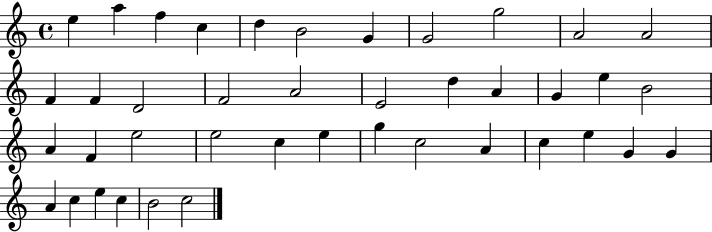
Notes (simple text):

E5/q A5/q F5/q C5/q D5/q B4/h G4/q G4/h G5/h A4/h A4/h F4/q F4/q D4/h F4/h A4/h E4/h D5/q A4/q G4/q E5/q B4/h A4/q F4/q E5/h E5/h C5/q E5/q G5/q C5/h A4/q C5/q E5/q G4/q G4/q A4/q C5/q E5/q C5/q B4/h C5/h